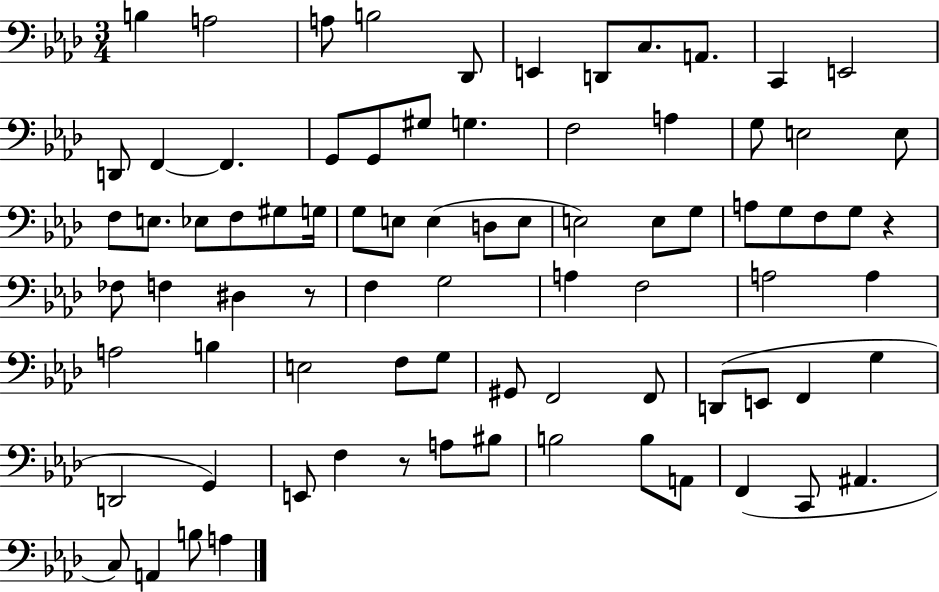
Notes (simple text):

B3/q A3/h A3/e B3/h Db2/e E2/q D2/e C3/e. A2/e. C2/q E2/h D2/e F2/q F2/q. G2/e G2/e G#3/e G3/q. F3/h A3/q G3/e E3/h E3/e F3/e E3/e. Eb3/e F3/e G#3/e G3/s G3/e E3/e E3/q D3/e E3/e E3/h E3/e G3/e A3/e G3/e F3/e G3/e R/q Fb3/e F3/q D#3/q R/e F3/q G3/h A3/q F3/h A3/h A3/q A3/h B3/q E3/h F3/e G3/e G#2/e F2/h F2/e D2/e E2/e F2/q G3/q D2/h G2/q E2/e F3/q R/e A3/e B#3/e B3/h B3/e A2/e F2/q C2/e A#2/q. C3/e A2/q B3/e A3/q